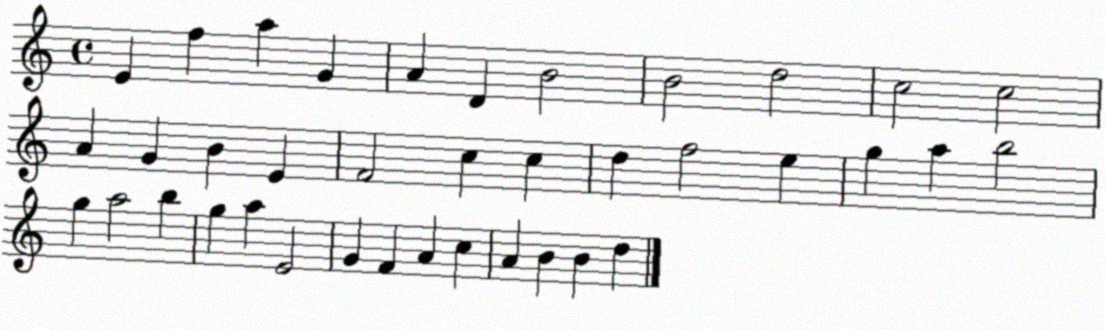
X:1
T:
M:C
L:1/8
K:C
E2 f2 a2 G2 | A2 D2 B4 | B4 d4 | c4 c4 |
A2 G2 B2 E2 | F4 c2 c2 | d2 f4 e2 | g2 a2 b4 |
g2 a4 b2 | g2 a2 E4 | G2 F2 A2 c2 | A2 B2 B2 d2 |]